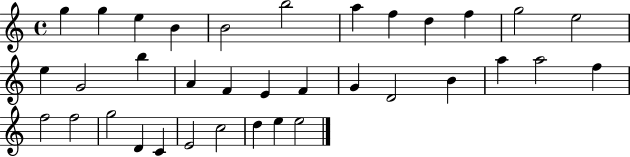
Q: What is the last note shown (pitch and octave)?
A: E5